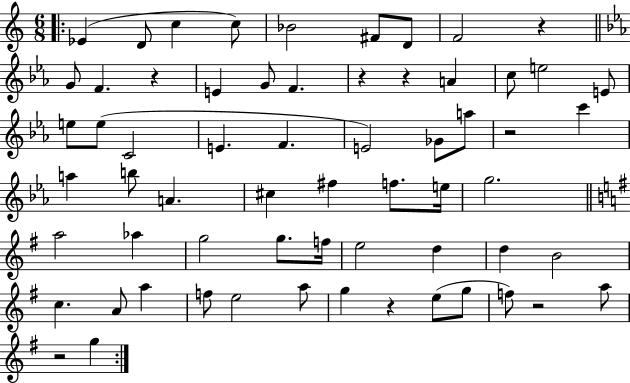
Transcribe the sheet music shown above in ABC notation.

X:1
T:
M:6/8
L:1/8
K:C
|: (_E2 D c2 c) | _B4 ^F D | F4 z2 ||
K:Eb
G F3 z2 | =E2 G F3 | z2 z2 =A2 | c =e4 =E |
=e (=e C4 | =E3 F3 | =E4) _G =a | z4 c'2 |
=a2 =b =A3 | ^c2 ^f2 =f3/2 =e/2 | g6 ||
K:Em
a4 _a2 | g4 g3/2 =f/2 | e4 d2 | d2 B4 |
c3 A a2 | =f e4 a | g2 z2 (e g | =f) z4 a |
z4 g2 :|